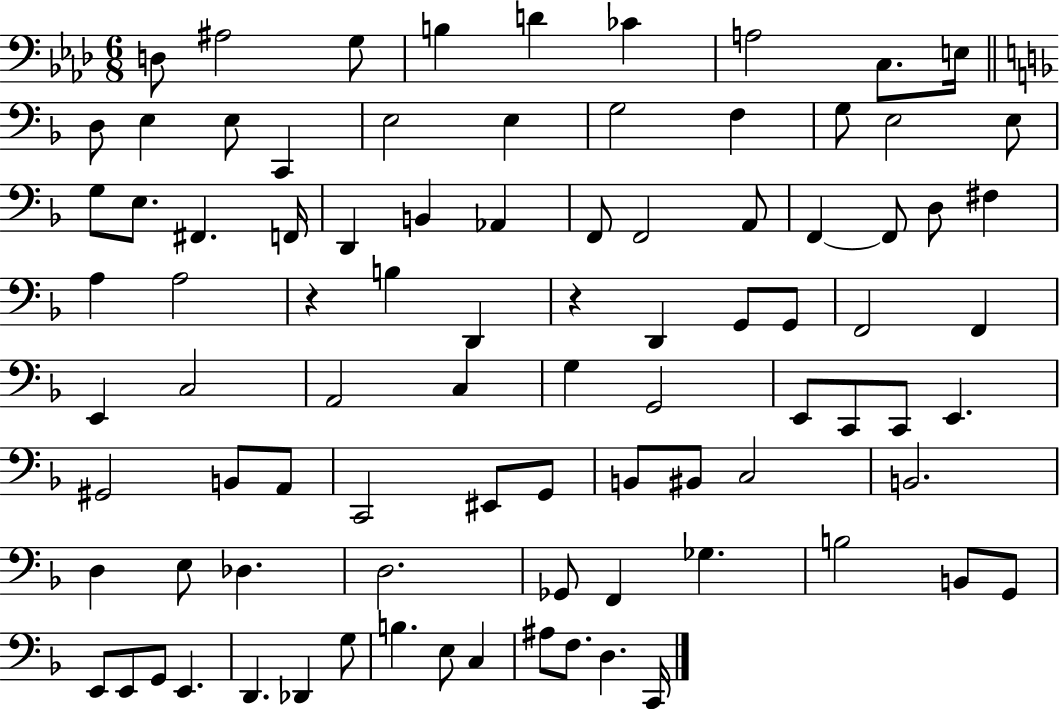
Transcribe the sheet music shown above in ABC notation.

X:1
T:
M:6/8
L:1/8
K:Ab clef=bass
=D, ^A,4 G, | =B,2 =D2 _C2 | =A,4 C,3/2 =E,/2 ||
K:F clef=bass
D, E,2 E, C,,2 | E,4 E,2 | G,4 F,2 | G, E,4 E, |
G, E,3/2 ^F,,3 =F,,/2 | D,,2 =B,,2 _A,,2 | F,, F,,4 A,, | F,,2- F,, D, ^F,2 |
A,2 A,4 | z2 =B,2 D,,2 | z2 D,,2 G,, G,, | F,,4 F,,2 |
E,,2 C,4 | A,,4 C,2 | G,2 G,,4 | E,, C,, C,, E,,3 |
^G,,4 =B,, A,, | C,,4 ^E,, G,, | =B,, ^B,, C,4 | =B,,6 |
D,2 E, _D,3 | D,6 | _G,, F,,2 _G,3 | =B,4 =B,, G,, |
E,, E,, G,, E,,3 | D,,3 _D,,2 G, | =B,3 E, C,2 | ^A, F,3/2 D,3 C,,/2 |]